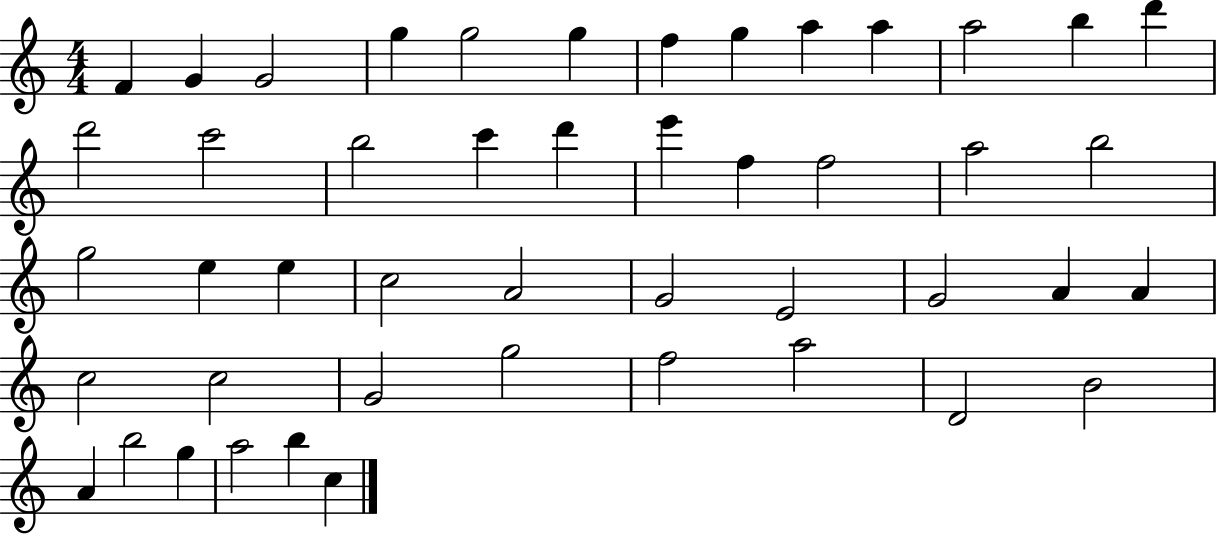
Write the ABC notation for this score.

X:1
T:
M:4/4
L:1/8
K:C
F2 G2 G4 | g2 g4 g2 | f2 g2 a2 a2 | a4 b2 d'2 |
d'4 c'4 | b4 c'2 d'2 | e'2 f2 f4 | a4 b4 |
g4 e2 e2 | c4 A4 | G4 E4 | G4 A2 A2 |
c4 c4 | G4 g4 | f4 a4 | D4 B4 |
A2 b4 g2 | a4 b2 c2 |]